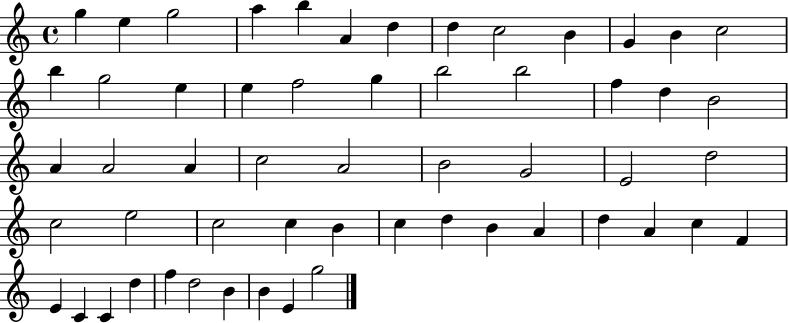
{
  \clef treble
  \time 4/4
  \defaultTimeSignature
  \key c \major
  g''4 e''4 g''2 | a''4 b''4 a'4 d''4 | d''4 c''2 b'4 | g'4 b'4 c''2 | \break b''4 g''2 e''4 | e''4 f''2 g''4 | b''2 b''2 | f''4 d''4 b'2 | \break a'4 a'2 a'4 | c''2 a'2 | b'2 g'2 | e'2 d''2 | \break c''2 e''2 | c''2 c''4 b'4 | c''4 d''4 b'4 a'4 | d''4 a'4 c''4 f'4 | \break e'4 c'4 c'4 d''4 | f''4 d''2 b'4 | b'4 e'4 g''2 | \bar "|."
}